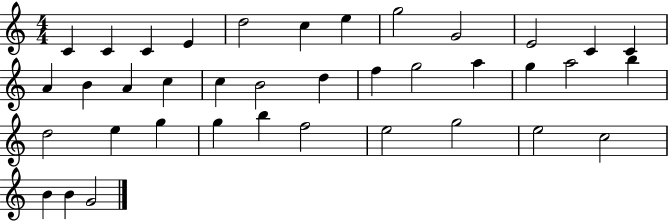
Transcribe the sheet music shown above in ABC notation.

X:1
T:
M:4/4
L:1/8
K:C
C2 C2 C2 E2 | d4 c2 e2 | g4 G4 | E4 C2 C2 |
A2 B2 A2 c2 | c2 B4 d2 | f2 g4 a2 | g2 a4 b2 |
d4 e2 g2 | g2 b2 f4 | e4 g4 | e4 c4 |
B2 B2 G4 |]